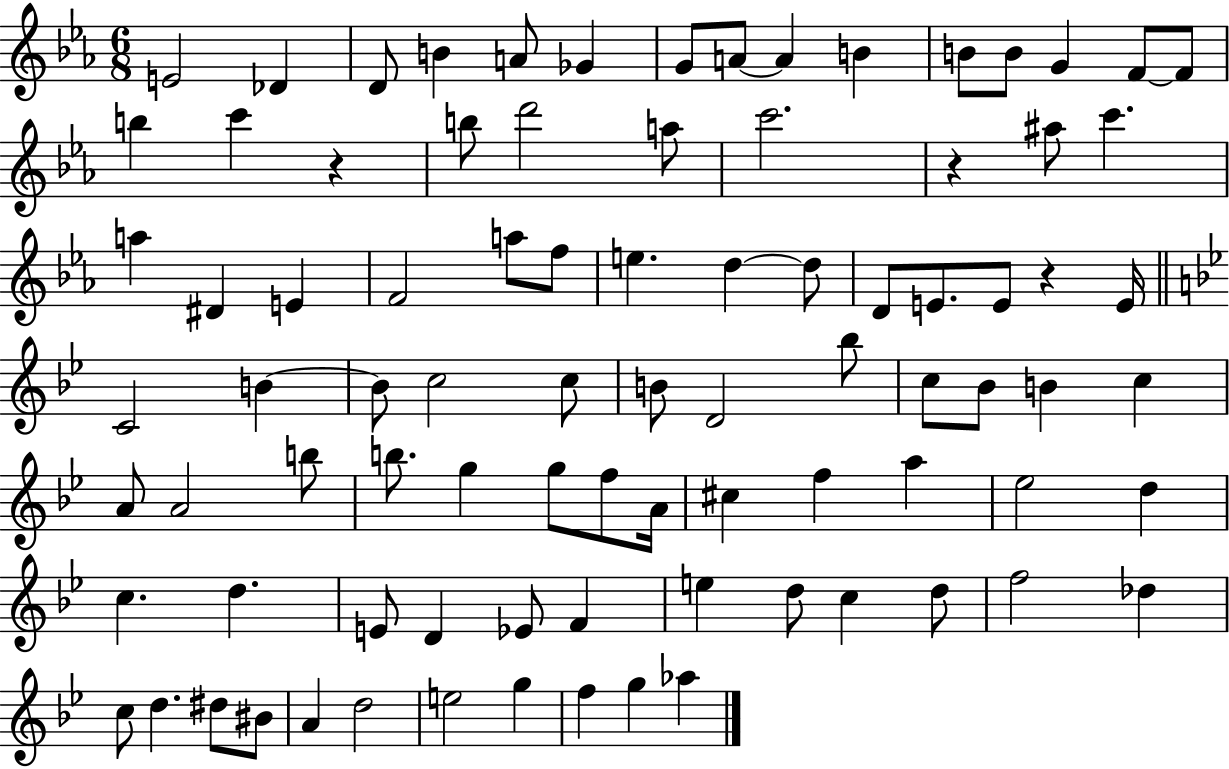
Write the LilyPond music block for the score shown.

{
  \clef treble
  \numericTimeSignature
  \time 6/8
  \key ees \major
  e'2 des'4 | d'8 b'4 a'8 ges'4 | g'8 a'8~ a'4 b'4 | b'8 b'8 g'4 f'8~ f'8 | \break b''4 c'''4 r4 | b''8 d'''2 a''8 | c'''2. | r4 ais''8 c'''4. | \break a''4 dis'4 e'4 | f'2 a''8 f''8 | e''4. d''4~ d''8 | d'8 e'8. e'8 r4 e'16 | \break \bar "||" \break \key bes \major c'2 b'4~ | b'8 c''2 c''8 | b'8 d'2 bes''8 | c''8 bes'8 b'4 c''4 | \break a'8 a'2 b''8 | b''8. g''4 g''8 f''8 a'16 | cis''4 f''4 a''4 | ees''2 d''4 | \break c''4. d''4. | e'8 d'4 ees'8 f'4 | e''4 d''8 c''4 d''8 | f''2 des''4 | \break c''8 d''4. dis''8 bis'8 | a'4 d''2 | e''2 g''4 | f''4 g''4 aes''4 | \break \bar "|."
}